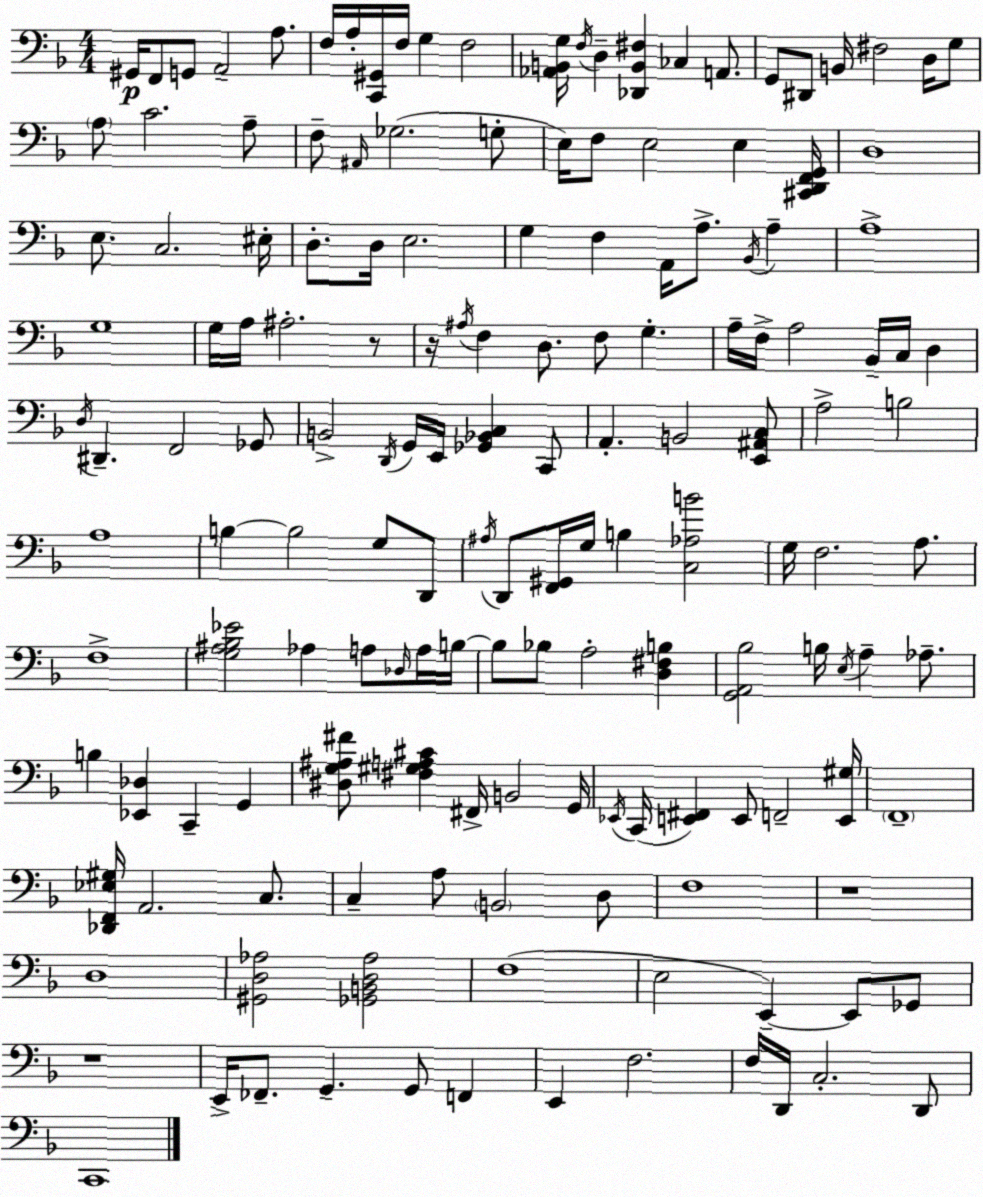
X:1
T:
M:4/4
L:1/8
K:F clef=bass
!p!^G,,/2 F,, =G,, !tenuto!A,,4 A,3/2 | F,/2 .A,/2 [C,,^G,,]/2 F,/2 =G,2 F,4 | [_A,,=B,,G,]/2 {/F,/2} !tenuto!D,2 [_D,,=B,,^F,]2 _C,2 =A,,3/2 | G,, ^D,, =B,,/2 ^F,4 =D,/2 G, |
A, C6 !tenuto!A, | !tenuto!F, {^A,,/2} (_G,6 .=G, | E,/2) F, E,4 E,2 [^C,,D,,F,,G,,]/2 | D,8 |
E,3/2 C,6 .^E,/2 | .D,3/2 D,/2 E,6 | G,2 F,2 A,,/2 !accent!A,3/2 {/B,,/2} !tenuto!A,2 | !accent!A,8 |
G,8 | G,/2 A,/2 .^A,6 z | z/2 {/^A,/2} F,2 D,3/2 F, .G,3 | !tenuto!A,/2 !accent!F,/2 A,4 !tenuto!B,,/2 C,/2 D,2 |
{/D,/2} !tenuto!^D,,3 F,,4 _G,, | !accent!=B,,4 {/D,,/2} G,,/2 E,,/2 [_G,,_B,,C,]2 C,, | .A,,3 =B,,4 [E,,^A,,C,] | !accent!A,4 =B,4 |
A,8 | =B,2- =B,4 G, D,, | {/^A,/2} D,, [F,,^G,,]/2 =G,/2 =B,2 [C,_A,=B]4 | G,/2 F,6 A,3/2 |
!accent!F,8 | [G,^A,B,_E]4 _A,2 =A, {_D,/2} =A,/2 =B,/2- | =B, _B, .A,4 [D,^F,=B,]2 | [G,,A,,B,]4 =B,/2 {/E,/2} !tenuto!A,2 !tenuto!_A,3/2 |
=B,2 [_E,,_D,]2 !tenuto!C,,2 G,,2 | [^D,G,^A,^F] [^F,^G,=A,^C]2 !accent!^F,,/2 =B,,4 =G,,/2 | {/_E,,/2} (C,,/2 [=E,,^F,,]2) =E,, !tenuto!=F,,4 [=E,,^G,]/2 | !tenuto!F,,8 |
[_D,,F,,_E,^G,]/2 A,,6 C,3/2 | !tenuto!C,2 A, =B,,4 D, | F,8 | z8 |
D,8 | [^G,,D,_A,]4 [_G,,=B,,D,_A,]4 | (F,8 | E,4 !tenuto!E,,2-) E,, _G,, |
z8 | !accent!E,,/2 !tenuto!_F,,3/2 !tenuto!G,,3 G,, =F,,2 | E,,2 F,6 | F,/2 D,,/2 .C,6 D,, |
C,,8 |]